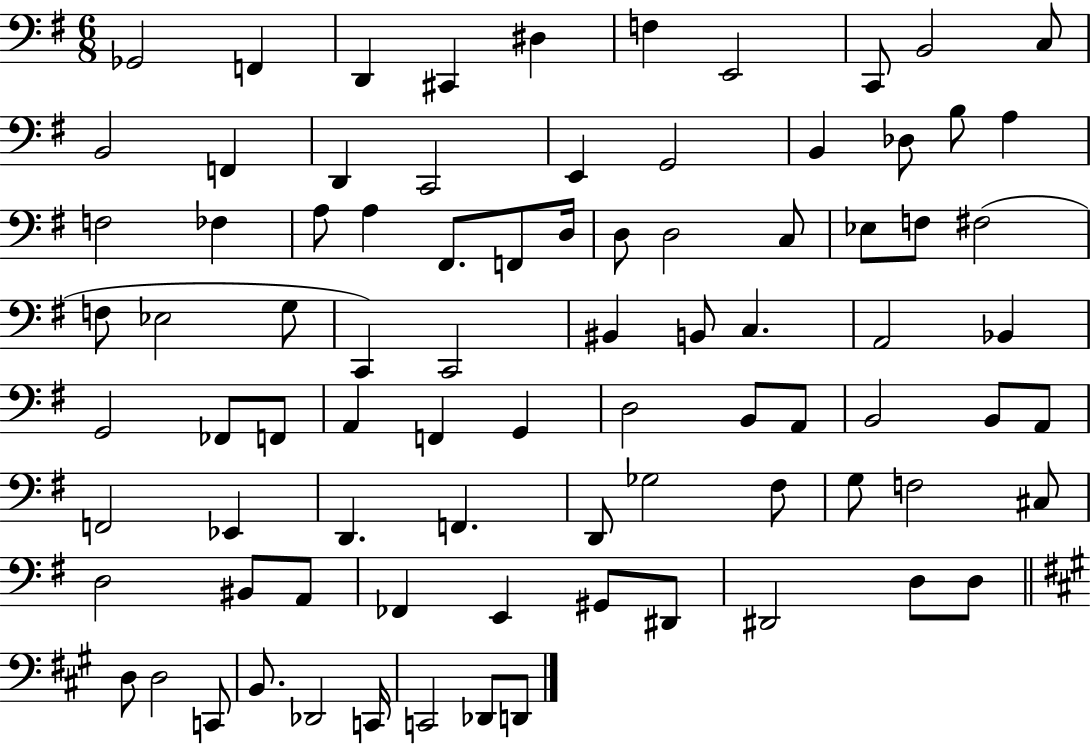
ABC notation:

X:1
T:
M:6/8
L:1/8
K:G clef=bass
_G,,4 =F,,2 | D,,2 ^C,,2 ^D,2 | =F,2 E,,4 | C,, B,,4 C, |
B,,4 =F,,2 | D,,2 C,,4 | E,,2 G,,4 | B,,2 _D, B, A,2 |
=F,4 _F,2 | A, A,2 F,,3/2 =F,, D,/2 | D, D,4 C, | _E, =F, (^F,4 |
=F, _E,4 G, | C,,2) C,,4 | ^B,,2 =B,, C,3 | A,,4 _B,,2 |
G,,4 _F,, =F,, | A,,2 =F,,2 G,,2 | D,4 B,, A,, | B,,4 B,, A,, |
=F,,4 _E,,2 | D,,3 =F,,3 | D,, _G,4 F, | G, =F,4 ^C, |
D,4 ^B,, A,, | _F,,2 E,,2 ^G,, ^D,, | ^D,,4 =D, =D, ||
K:A clef=bass
D, D,4 =C,, | B,,3/2 _D,,4 =C,,/2 | =C,,4 _D,, =D,, |]